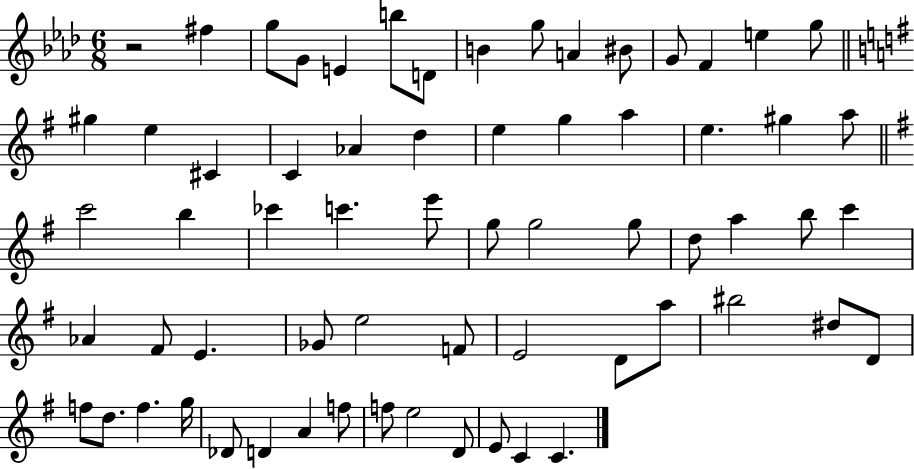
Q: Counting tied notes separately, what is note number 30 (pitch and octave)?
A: C6